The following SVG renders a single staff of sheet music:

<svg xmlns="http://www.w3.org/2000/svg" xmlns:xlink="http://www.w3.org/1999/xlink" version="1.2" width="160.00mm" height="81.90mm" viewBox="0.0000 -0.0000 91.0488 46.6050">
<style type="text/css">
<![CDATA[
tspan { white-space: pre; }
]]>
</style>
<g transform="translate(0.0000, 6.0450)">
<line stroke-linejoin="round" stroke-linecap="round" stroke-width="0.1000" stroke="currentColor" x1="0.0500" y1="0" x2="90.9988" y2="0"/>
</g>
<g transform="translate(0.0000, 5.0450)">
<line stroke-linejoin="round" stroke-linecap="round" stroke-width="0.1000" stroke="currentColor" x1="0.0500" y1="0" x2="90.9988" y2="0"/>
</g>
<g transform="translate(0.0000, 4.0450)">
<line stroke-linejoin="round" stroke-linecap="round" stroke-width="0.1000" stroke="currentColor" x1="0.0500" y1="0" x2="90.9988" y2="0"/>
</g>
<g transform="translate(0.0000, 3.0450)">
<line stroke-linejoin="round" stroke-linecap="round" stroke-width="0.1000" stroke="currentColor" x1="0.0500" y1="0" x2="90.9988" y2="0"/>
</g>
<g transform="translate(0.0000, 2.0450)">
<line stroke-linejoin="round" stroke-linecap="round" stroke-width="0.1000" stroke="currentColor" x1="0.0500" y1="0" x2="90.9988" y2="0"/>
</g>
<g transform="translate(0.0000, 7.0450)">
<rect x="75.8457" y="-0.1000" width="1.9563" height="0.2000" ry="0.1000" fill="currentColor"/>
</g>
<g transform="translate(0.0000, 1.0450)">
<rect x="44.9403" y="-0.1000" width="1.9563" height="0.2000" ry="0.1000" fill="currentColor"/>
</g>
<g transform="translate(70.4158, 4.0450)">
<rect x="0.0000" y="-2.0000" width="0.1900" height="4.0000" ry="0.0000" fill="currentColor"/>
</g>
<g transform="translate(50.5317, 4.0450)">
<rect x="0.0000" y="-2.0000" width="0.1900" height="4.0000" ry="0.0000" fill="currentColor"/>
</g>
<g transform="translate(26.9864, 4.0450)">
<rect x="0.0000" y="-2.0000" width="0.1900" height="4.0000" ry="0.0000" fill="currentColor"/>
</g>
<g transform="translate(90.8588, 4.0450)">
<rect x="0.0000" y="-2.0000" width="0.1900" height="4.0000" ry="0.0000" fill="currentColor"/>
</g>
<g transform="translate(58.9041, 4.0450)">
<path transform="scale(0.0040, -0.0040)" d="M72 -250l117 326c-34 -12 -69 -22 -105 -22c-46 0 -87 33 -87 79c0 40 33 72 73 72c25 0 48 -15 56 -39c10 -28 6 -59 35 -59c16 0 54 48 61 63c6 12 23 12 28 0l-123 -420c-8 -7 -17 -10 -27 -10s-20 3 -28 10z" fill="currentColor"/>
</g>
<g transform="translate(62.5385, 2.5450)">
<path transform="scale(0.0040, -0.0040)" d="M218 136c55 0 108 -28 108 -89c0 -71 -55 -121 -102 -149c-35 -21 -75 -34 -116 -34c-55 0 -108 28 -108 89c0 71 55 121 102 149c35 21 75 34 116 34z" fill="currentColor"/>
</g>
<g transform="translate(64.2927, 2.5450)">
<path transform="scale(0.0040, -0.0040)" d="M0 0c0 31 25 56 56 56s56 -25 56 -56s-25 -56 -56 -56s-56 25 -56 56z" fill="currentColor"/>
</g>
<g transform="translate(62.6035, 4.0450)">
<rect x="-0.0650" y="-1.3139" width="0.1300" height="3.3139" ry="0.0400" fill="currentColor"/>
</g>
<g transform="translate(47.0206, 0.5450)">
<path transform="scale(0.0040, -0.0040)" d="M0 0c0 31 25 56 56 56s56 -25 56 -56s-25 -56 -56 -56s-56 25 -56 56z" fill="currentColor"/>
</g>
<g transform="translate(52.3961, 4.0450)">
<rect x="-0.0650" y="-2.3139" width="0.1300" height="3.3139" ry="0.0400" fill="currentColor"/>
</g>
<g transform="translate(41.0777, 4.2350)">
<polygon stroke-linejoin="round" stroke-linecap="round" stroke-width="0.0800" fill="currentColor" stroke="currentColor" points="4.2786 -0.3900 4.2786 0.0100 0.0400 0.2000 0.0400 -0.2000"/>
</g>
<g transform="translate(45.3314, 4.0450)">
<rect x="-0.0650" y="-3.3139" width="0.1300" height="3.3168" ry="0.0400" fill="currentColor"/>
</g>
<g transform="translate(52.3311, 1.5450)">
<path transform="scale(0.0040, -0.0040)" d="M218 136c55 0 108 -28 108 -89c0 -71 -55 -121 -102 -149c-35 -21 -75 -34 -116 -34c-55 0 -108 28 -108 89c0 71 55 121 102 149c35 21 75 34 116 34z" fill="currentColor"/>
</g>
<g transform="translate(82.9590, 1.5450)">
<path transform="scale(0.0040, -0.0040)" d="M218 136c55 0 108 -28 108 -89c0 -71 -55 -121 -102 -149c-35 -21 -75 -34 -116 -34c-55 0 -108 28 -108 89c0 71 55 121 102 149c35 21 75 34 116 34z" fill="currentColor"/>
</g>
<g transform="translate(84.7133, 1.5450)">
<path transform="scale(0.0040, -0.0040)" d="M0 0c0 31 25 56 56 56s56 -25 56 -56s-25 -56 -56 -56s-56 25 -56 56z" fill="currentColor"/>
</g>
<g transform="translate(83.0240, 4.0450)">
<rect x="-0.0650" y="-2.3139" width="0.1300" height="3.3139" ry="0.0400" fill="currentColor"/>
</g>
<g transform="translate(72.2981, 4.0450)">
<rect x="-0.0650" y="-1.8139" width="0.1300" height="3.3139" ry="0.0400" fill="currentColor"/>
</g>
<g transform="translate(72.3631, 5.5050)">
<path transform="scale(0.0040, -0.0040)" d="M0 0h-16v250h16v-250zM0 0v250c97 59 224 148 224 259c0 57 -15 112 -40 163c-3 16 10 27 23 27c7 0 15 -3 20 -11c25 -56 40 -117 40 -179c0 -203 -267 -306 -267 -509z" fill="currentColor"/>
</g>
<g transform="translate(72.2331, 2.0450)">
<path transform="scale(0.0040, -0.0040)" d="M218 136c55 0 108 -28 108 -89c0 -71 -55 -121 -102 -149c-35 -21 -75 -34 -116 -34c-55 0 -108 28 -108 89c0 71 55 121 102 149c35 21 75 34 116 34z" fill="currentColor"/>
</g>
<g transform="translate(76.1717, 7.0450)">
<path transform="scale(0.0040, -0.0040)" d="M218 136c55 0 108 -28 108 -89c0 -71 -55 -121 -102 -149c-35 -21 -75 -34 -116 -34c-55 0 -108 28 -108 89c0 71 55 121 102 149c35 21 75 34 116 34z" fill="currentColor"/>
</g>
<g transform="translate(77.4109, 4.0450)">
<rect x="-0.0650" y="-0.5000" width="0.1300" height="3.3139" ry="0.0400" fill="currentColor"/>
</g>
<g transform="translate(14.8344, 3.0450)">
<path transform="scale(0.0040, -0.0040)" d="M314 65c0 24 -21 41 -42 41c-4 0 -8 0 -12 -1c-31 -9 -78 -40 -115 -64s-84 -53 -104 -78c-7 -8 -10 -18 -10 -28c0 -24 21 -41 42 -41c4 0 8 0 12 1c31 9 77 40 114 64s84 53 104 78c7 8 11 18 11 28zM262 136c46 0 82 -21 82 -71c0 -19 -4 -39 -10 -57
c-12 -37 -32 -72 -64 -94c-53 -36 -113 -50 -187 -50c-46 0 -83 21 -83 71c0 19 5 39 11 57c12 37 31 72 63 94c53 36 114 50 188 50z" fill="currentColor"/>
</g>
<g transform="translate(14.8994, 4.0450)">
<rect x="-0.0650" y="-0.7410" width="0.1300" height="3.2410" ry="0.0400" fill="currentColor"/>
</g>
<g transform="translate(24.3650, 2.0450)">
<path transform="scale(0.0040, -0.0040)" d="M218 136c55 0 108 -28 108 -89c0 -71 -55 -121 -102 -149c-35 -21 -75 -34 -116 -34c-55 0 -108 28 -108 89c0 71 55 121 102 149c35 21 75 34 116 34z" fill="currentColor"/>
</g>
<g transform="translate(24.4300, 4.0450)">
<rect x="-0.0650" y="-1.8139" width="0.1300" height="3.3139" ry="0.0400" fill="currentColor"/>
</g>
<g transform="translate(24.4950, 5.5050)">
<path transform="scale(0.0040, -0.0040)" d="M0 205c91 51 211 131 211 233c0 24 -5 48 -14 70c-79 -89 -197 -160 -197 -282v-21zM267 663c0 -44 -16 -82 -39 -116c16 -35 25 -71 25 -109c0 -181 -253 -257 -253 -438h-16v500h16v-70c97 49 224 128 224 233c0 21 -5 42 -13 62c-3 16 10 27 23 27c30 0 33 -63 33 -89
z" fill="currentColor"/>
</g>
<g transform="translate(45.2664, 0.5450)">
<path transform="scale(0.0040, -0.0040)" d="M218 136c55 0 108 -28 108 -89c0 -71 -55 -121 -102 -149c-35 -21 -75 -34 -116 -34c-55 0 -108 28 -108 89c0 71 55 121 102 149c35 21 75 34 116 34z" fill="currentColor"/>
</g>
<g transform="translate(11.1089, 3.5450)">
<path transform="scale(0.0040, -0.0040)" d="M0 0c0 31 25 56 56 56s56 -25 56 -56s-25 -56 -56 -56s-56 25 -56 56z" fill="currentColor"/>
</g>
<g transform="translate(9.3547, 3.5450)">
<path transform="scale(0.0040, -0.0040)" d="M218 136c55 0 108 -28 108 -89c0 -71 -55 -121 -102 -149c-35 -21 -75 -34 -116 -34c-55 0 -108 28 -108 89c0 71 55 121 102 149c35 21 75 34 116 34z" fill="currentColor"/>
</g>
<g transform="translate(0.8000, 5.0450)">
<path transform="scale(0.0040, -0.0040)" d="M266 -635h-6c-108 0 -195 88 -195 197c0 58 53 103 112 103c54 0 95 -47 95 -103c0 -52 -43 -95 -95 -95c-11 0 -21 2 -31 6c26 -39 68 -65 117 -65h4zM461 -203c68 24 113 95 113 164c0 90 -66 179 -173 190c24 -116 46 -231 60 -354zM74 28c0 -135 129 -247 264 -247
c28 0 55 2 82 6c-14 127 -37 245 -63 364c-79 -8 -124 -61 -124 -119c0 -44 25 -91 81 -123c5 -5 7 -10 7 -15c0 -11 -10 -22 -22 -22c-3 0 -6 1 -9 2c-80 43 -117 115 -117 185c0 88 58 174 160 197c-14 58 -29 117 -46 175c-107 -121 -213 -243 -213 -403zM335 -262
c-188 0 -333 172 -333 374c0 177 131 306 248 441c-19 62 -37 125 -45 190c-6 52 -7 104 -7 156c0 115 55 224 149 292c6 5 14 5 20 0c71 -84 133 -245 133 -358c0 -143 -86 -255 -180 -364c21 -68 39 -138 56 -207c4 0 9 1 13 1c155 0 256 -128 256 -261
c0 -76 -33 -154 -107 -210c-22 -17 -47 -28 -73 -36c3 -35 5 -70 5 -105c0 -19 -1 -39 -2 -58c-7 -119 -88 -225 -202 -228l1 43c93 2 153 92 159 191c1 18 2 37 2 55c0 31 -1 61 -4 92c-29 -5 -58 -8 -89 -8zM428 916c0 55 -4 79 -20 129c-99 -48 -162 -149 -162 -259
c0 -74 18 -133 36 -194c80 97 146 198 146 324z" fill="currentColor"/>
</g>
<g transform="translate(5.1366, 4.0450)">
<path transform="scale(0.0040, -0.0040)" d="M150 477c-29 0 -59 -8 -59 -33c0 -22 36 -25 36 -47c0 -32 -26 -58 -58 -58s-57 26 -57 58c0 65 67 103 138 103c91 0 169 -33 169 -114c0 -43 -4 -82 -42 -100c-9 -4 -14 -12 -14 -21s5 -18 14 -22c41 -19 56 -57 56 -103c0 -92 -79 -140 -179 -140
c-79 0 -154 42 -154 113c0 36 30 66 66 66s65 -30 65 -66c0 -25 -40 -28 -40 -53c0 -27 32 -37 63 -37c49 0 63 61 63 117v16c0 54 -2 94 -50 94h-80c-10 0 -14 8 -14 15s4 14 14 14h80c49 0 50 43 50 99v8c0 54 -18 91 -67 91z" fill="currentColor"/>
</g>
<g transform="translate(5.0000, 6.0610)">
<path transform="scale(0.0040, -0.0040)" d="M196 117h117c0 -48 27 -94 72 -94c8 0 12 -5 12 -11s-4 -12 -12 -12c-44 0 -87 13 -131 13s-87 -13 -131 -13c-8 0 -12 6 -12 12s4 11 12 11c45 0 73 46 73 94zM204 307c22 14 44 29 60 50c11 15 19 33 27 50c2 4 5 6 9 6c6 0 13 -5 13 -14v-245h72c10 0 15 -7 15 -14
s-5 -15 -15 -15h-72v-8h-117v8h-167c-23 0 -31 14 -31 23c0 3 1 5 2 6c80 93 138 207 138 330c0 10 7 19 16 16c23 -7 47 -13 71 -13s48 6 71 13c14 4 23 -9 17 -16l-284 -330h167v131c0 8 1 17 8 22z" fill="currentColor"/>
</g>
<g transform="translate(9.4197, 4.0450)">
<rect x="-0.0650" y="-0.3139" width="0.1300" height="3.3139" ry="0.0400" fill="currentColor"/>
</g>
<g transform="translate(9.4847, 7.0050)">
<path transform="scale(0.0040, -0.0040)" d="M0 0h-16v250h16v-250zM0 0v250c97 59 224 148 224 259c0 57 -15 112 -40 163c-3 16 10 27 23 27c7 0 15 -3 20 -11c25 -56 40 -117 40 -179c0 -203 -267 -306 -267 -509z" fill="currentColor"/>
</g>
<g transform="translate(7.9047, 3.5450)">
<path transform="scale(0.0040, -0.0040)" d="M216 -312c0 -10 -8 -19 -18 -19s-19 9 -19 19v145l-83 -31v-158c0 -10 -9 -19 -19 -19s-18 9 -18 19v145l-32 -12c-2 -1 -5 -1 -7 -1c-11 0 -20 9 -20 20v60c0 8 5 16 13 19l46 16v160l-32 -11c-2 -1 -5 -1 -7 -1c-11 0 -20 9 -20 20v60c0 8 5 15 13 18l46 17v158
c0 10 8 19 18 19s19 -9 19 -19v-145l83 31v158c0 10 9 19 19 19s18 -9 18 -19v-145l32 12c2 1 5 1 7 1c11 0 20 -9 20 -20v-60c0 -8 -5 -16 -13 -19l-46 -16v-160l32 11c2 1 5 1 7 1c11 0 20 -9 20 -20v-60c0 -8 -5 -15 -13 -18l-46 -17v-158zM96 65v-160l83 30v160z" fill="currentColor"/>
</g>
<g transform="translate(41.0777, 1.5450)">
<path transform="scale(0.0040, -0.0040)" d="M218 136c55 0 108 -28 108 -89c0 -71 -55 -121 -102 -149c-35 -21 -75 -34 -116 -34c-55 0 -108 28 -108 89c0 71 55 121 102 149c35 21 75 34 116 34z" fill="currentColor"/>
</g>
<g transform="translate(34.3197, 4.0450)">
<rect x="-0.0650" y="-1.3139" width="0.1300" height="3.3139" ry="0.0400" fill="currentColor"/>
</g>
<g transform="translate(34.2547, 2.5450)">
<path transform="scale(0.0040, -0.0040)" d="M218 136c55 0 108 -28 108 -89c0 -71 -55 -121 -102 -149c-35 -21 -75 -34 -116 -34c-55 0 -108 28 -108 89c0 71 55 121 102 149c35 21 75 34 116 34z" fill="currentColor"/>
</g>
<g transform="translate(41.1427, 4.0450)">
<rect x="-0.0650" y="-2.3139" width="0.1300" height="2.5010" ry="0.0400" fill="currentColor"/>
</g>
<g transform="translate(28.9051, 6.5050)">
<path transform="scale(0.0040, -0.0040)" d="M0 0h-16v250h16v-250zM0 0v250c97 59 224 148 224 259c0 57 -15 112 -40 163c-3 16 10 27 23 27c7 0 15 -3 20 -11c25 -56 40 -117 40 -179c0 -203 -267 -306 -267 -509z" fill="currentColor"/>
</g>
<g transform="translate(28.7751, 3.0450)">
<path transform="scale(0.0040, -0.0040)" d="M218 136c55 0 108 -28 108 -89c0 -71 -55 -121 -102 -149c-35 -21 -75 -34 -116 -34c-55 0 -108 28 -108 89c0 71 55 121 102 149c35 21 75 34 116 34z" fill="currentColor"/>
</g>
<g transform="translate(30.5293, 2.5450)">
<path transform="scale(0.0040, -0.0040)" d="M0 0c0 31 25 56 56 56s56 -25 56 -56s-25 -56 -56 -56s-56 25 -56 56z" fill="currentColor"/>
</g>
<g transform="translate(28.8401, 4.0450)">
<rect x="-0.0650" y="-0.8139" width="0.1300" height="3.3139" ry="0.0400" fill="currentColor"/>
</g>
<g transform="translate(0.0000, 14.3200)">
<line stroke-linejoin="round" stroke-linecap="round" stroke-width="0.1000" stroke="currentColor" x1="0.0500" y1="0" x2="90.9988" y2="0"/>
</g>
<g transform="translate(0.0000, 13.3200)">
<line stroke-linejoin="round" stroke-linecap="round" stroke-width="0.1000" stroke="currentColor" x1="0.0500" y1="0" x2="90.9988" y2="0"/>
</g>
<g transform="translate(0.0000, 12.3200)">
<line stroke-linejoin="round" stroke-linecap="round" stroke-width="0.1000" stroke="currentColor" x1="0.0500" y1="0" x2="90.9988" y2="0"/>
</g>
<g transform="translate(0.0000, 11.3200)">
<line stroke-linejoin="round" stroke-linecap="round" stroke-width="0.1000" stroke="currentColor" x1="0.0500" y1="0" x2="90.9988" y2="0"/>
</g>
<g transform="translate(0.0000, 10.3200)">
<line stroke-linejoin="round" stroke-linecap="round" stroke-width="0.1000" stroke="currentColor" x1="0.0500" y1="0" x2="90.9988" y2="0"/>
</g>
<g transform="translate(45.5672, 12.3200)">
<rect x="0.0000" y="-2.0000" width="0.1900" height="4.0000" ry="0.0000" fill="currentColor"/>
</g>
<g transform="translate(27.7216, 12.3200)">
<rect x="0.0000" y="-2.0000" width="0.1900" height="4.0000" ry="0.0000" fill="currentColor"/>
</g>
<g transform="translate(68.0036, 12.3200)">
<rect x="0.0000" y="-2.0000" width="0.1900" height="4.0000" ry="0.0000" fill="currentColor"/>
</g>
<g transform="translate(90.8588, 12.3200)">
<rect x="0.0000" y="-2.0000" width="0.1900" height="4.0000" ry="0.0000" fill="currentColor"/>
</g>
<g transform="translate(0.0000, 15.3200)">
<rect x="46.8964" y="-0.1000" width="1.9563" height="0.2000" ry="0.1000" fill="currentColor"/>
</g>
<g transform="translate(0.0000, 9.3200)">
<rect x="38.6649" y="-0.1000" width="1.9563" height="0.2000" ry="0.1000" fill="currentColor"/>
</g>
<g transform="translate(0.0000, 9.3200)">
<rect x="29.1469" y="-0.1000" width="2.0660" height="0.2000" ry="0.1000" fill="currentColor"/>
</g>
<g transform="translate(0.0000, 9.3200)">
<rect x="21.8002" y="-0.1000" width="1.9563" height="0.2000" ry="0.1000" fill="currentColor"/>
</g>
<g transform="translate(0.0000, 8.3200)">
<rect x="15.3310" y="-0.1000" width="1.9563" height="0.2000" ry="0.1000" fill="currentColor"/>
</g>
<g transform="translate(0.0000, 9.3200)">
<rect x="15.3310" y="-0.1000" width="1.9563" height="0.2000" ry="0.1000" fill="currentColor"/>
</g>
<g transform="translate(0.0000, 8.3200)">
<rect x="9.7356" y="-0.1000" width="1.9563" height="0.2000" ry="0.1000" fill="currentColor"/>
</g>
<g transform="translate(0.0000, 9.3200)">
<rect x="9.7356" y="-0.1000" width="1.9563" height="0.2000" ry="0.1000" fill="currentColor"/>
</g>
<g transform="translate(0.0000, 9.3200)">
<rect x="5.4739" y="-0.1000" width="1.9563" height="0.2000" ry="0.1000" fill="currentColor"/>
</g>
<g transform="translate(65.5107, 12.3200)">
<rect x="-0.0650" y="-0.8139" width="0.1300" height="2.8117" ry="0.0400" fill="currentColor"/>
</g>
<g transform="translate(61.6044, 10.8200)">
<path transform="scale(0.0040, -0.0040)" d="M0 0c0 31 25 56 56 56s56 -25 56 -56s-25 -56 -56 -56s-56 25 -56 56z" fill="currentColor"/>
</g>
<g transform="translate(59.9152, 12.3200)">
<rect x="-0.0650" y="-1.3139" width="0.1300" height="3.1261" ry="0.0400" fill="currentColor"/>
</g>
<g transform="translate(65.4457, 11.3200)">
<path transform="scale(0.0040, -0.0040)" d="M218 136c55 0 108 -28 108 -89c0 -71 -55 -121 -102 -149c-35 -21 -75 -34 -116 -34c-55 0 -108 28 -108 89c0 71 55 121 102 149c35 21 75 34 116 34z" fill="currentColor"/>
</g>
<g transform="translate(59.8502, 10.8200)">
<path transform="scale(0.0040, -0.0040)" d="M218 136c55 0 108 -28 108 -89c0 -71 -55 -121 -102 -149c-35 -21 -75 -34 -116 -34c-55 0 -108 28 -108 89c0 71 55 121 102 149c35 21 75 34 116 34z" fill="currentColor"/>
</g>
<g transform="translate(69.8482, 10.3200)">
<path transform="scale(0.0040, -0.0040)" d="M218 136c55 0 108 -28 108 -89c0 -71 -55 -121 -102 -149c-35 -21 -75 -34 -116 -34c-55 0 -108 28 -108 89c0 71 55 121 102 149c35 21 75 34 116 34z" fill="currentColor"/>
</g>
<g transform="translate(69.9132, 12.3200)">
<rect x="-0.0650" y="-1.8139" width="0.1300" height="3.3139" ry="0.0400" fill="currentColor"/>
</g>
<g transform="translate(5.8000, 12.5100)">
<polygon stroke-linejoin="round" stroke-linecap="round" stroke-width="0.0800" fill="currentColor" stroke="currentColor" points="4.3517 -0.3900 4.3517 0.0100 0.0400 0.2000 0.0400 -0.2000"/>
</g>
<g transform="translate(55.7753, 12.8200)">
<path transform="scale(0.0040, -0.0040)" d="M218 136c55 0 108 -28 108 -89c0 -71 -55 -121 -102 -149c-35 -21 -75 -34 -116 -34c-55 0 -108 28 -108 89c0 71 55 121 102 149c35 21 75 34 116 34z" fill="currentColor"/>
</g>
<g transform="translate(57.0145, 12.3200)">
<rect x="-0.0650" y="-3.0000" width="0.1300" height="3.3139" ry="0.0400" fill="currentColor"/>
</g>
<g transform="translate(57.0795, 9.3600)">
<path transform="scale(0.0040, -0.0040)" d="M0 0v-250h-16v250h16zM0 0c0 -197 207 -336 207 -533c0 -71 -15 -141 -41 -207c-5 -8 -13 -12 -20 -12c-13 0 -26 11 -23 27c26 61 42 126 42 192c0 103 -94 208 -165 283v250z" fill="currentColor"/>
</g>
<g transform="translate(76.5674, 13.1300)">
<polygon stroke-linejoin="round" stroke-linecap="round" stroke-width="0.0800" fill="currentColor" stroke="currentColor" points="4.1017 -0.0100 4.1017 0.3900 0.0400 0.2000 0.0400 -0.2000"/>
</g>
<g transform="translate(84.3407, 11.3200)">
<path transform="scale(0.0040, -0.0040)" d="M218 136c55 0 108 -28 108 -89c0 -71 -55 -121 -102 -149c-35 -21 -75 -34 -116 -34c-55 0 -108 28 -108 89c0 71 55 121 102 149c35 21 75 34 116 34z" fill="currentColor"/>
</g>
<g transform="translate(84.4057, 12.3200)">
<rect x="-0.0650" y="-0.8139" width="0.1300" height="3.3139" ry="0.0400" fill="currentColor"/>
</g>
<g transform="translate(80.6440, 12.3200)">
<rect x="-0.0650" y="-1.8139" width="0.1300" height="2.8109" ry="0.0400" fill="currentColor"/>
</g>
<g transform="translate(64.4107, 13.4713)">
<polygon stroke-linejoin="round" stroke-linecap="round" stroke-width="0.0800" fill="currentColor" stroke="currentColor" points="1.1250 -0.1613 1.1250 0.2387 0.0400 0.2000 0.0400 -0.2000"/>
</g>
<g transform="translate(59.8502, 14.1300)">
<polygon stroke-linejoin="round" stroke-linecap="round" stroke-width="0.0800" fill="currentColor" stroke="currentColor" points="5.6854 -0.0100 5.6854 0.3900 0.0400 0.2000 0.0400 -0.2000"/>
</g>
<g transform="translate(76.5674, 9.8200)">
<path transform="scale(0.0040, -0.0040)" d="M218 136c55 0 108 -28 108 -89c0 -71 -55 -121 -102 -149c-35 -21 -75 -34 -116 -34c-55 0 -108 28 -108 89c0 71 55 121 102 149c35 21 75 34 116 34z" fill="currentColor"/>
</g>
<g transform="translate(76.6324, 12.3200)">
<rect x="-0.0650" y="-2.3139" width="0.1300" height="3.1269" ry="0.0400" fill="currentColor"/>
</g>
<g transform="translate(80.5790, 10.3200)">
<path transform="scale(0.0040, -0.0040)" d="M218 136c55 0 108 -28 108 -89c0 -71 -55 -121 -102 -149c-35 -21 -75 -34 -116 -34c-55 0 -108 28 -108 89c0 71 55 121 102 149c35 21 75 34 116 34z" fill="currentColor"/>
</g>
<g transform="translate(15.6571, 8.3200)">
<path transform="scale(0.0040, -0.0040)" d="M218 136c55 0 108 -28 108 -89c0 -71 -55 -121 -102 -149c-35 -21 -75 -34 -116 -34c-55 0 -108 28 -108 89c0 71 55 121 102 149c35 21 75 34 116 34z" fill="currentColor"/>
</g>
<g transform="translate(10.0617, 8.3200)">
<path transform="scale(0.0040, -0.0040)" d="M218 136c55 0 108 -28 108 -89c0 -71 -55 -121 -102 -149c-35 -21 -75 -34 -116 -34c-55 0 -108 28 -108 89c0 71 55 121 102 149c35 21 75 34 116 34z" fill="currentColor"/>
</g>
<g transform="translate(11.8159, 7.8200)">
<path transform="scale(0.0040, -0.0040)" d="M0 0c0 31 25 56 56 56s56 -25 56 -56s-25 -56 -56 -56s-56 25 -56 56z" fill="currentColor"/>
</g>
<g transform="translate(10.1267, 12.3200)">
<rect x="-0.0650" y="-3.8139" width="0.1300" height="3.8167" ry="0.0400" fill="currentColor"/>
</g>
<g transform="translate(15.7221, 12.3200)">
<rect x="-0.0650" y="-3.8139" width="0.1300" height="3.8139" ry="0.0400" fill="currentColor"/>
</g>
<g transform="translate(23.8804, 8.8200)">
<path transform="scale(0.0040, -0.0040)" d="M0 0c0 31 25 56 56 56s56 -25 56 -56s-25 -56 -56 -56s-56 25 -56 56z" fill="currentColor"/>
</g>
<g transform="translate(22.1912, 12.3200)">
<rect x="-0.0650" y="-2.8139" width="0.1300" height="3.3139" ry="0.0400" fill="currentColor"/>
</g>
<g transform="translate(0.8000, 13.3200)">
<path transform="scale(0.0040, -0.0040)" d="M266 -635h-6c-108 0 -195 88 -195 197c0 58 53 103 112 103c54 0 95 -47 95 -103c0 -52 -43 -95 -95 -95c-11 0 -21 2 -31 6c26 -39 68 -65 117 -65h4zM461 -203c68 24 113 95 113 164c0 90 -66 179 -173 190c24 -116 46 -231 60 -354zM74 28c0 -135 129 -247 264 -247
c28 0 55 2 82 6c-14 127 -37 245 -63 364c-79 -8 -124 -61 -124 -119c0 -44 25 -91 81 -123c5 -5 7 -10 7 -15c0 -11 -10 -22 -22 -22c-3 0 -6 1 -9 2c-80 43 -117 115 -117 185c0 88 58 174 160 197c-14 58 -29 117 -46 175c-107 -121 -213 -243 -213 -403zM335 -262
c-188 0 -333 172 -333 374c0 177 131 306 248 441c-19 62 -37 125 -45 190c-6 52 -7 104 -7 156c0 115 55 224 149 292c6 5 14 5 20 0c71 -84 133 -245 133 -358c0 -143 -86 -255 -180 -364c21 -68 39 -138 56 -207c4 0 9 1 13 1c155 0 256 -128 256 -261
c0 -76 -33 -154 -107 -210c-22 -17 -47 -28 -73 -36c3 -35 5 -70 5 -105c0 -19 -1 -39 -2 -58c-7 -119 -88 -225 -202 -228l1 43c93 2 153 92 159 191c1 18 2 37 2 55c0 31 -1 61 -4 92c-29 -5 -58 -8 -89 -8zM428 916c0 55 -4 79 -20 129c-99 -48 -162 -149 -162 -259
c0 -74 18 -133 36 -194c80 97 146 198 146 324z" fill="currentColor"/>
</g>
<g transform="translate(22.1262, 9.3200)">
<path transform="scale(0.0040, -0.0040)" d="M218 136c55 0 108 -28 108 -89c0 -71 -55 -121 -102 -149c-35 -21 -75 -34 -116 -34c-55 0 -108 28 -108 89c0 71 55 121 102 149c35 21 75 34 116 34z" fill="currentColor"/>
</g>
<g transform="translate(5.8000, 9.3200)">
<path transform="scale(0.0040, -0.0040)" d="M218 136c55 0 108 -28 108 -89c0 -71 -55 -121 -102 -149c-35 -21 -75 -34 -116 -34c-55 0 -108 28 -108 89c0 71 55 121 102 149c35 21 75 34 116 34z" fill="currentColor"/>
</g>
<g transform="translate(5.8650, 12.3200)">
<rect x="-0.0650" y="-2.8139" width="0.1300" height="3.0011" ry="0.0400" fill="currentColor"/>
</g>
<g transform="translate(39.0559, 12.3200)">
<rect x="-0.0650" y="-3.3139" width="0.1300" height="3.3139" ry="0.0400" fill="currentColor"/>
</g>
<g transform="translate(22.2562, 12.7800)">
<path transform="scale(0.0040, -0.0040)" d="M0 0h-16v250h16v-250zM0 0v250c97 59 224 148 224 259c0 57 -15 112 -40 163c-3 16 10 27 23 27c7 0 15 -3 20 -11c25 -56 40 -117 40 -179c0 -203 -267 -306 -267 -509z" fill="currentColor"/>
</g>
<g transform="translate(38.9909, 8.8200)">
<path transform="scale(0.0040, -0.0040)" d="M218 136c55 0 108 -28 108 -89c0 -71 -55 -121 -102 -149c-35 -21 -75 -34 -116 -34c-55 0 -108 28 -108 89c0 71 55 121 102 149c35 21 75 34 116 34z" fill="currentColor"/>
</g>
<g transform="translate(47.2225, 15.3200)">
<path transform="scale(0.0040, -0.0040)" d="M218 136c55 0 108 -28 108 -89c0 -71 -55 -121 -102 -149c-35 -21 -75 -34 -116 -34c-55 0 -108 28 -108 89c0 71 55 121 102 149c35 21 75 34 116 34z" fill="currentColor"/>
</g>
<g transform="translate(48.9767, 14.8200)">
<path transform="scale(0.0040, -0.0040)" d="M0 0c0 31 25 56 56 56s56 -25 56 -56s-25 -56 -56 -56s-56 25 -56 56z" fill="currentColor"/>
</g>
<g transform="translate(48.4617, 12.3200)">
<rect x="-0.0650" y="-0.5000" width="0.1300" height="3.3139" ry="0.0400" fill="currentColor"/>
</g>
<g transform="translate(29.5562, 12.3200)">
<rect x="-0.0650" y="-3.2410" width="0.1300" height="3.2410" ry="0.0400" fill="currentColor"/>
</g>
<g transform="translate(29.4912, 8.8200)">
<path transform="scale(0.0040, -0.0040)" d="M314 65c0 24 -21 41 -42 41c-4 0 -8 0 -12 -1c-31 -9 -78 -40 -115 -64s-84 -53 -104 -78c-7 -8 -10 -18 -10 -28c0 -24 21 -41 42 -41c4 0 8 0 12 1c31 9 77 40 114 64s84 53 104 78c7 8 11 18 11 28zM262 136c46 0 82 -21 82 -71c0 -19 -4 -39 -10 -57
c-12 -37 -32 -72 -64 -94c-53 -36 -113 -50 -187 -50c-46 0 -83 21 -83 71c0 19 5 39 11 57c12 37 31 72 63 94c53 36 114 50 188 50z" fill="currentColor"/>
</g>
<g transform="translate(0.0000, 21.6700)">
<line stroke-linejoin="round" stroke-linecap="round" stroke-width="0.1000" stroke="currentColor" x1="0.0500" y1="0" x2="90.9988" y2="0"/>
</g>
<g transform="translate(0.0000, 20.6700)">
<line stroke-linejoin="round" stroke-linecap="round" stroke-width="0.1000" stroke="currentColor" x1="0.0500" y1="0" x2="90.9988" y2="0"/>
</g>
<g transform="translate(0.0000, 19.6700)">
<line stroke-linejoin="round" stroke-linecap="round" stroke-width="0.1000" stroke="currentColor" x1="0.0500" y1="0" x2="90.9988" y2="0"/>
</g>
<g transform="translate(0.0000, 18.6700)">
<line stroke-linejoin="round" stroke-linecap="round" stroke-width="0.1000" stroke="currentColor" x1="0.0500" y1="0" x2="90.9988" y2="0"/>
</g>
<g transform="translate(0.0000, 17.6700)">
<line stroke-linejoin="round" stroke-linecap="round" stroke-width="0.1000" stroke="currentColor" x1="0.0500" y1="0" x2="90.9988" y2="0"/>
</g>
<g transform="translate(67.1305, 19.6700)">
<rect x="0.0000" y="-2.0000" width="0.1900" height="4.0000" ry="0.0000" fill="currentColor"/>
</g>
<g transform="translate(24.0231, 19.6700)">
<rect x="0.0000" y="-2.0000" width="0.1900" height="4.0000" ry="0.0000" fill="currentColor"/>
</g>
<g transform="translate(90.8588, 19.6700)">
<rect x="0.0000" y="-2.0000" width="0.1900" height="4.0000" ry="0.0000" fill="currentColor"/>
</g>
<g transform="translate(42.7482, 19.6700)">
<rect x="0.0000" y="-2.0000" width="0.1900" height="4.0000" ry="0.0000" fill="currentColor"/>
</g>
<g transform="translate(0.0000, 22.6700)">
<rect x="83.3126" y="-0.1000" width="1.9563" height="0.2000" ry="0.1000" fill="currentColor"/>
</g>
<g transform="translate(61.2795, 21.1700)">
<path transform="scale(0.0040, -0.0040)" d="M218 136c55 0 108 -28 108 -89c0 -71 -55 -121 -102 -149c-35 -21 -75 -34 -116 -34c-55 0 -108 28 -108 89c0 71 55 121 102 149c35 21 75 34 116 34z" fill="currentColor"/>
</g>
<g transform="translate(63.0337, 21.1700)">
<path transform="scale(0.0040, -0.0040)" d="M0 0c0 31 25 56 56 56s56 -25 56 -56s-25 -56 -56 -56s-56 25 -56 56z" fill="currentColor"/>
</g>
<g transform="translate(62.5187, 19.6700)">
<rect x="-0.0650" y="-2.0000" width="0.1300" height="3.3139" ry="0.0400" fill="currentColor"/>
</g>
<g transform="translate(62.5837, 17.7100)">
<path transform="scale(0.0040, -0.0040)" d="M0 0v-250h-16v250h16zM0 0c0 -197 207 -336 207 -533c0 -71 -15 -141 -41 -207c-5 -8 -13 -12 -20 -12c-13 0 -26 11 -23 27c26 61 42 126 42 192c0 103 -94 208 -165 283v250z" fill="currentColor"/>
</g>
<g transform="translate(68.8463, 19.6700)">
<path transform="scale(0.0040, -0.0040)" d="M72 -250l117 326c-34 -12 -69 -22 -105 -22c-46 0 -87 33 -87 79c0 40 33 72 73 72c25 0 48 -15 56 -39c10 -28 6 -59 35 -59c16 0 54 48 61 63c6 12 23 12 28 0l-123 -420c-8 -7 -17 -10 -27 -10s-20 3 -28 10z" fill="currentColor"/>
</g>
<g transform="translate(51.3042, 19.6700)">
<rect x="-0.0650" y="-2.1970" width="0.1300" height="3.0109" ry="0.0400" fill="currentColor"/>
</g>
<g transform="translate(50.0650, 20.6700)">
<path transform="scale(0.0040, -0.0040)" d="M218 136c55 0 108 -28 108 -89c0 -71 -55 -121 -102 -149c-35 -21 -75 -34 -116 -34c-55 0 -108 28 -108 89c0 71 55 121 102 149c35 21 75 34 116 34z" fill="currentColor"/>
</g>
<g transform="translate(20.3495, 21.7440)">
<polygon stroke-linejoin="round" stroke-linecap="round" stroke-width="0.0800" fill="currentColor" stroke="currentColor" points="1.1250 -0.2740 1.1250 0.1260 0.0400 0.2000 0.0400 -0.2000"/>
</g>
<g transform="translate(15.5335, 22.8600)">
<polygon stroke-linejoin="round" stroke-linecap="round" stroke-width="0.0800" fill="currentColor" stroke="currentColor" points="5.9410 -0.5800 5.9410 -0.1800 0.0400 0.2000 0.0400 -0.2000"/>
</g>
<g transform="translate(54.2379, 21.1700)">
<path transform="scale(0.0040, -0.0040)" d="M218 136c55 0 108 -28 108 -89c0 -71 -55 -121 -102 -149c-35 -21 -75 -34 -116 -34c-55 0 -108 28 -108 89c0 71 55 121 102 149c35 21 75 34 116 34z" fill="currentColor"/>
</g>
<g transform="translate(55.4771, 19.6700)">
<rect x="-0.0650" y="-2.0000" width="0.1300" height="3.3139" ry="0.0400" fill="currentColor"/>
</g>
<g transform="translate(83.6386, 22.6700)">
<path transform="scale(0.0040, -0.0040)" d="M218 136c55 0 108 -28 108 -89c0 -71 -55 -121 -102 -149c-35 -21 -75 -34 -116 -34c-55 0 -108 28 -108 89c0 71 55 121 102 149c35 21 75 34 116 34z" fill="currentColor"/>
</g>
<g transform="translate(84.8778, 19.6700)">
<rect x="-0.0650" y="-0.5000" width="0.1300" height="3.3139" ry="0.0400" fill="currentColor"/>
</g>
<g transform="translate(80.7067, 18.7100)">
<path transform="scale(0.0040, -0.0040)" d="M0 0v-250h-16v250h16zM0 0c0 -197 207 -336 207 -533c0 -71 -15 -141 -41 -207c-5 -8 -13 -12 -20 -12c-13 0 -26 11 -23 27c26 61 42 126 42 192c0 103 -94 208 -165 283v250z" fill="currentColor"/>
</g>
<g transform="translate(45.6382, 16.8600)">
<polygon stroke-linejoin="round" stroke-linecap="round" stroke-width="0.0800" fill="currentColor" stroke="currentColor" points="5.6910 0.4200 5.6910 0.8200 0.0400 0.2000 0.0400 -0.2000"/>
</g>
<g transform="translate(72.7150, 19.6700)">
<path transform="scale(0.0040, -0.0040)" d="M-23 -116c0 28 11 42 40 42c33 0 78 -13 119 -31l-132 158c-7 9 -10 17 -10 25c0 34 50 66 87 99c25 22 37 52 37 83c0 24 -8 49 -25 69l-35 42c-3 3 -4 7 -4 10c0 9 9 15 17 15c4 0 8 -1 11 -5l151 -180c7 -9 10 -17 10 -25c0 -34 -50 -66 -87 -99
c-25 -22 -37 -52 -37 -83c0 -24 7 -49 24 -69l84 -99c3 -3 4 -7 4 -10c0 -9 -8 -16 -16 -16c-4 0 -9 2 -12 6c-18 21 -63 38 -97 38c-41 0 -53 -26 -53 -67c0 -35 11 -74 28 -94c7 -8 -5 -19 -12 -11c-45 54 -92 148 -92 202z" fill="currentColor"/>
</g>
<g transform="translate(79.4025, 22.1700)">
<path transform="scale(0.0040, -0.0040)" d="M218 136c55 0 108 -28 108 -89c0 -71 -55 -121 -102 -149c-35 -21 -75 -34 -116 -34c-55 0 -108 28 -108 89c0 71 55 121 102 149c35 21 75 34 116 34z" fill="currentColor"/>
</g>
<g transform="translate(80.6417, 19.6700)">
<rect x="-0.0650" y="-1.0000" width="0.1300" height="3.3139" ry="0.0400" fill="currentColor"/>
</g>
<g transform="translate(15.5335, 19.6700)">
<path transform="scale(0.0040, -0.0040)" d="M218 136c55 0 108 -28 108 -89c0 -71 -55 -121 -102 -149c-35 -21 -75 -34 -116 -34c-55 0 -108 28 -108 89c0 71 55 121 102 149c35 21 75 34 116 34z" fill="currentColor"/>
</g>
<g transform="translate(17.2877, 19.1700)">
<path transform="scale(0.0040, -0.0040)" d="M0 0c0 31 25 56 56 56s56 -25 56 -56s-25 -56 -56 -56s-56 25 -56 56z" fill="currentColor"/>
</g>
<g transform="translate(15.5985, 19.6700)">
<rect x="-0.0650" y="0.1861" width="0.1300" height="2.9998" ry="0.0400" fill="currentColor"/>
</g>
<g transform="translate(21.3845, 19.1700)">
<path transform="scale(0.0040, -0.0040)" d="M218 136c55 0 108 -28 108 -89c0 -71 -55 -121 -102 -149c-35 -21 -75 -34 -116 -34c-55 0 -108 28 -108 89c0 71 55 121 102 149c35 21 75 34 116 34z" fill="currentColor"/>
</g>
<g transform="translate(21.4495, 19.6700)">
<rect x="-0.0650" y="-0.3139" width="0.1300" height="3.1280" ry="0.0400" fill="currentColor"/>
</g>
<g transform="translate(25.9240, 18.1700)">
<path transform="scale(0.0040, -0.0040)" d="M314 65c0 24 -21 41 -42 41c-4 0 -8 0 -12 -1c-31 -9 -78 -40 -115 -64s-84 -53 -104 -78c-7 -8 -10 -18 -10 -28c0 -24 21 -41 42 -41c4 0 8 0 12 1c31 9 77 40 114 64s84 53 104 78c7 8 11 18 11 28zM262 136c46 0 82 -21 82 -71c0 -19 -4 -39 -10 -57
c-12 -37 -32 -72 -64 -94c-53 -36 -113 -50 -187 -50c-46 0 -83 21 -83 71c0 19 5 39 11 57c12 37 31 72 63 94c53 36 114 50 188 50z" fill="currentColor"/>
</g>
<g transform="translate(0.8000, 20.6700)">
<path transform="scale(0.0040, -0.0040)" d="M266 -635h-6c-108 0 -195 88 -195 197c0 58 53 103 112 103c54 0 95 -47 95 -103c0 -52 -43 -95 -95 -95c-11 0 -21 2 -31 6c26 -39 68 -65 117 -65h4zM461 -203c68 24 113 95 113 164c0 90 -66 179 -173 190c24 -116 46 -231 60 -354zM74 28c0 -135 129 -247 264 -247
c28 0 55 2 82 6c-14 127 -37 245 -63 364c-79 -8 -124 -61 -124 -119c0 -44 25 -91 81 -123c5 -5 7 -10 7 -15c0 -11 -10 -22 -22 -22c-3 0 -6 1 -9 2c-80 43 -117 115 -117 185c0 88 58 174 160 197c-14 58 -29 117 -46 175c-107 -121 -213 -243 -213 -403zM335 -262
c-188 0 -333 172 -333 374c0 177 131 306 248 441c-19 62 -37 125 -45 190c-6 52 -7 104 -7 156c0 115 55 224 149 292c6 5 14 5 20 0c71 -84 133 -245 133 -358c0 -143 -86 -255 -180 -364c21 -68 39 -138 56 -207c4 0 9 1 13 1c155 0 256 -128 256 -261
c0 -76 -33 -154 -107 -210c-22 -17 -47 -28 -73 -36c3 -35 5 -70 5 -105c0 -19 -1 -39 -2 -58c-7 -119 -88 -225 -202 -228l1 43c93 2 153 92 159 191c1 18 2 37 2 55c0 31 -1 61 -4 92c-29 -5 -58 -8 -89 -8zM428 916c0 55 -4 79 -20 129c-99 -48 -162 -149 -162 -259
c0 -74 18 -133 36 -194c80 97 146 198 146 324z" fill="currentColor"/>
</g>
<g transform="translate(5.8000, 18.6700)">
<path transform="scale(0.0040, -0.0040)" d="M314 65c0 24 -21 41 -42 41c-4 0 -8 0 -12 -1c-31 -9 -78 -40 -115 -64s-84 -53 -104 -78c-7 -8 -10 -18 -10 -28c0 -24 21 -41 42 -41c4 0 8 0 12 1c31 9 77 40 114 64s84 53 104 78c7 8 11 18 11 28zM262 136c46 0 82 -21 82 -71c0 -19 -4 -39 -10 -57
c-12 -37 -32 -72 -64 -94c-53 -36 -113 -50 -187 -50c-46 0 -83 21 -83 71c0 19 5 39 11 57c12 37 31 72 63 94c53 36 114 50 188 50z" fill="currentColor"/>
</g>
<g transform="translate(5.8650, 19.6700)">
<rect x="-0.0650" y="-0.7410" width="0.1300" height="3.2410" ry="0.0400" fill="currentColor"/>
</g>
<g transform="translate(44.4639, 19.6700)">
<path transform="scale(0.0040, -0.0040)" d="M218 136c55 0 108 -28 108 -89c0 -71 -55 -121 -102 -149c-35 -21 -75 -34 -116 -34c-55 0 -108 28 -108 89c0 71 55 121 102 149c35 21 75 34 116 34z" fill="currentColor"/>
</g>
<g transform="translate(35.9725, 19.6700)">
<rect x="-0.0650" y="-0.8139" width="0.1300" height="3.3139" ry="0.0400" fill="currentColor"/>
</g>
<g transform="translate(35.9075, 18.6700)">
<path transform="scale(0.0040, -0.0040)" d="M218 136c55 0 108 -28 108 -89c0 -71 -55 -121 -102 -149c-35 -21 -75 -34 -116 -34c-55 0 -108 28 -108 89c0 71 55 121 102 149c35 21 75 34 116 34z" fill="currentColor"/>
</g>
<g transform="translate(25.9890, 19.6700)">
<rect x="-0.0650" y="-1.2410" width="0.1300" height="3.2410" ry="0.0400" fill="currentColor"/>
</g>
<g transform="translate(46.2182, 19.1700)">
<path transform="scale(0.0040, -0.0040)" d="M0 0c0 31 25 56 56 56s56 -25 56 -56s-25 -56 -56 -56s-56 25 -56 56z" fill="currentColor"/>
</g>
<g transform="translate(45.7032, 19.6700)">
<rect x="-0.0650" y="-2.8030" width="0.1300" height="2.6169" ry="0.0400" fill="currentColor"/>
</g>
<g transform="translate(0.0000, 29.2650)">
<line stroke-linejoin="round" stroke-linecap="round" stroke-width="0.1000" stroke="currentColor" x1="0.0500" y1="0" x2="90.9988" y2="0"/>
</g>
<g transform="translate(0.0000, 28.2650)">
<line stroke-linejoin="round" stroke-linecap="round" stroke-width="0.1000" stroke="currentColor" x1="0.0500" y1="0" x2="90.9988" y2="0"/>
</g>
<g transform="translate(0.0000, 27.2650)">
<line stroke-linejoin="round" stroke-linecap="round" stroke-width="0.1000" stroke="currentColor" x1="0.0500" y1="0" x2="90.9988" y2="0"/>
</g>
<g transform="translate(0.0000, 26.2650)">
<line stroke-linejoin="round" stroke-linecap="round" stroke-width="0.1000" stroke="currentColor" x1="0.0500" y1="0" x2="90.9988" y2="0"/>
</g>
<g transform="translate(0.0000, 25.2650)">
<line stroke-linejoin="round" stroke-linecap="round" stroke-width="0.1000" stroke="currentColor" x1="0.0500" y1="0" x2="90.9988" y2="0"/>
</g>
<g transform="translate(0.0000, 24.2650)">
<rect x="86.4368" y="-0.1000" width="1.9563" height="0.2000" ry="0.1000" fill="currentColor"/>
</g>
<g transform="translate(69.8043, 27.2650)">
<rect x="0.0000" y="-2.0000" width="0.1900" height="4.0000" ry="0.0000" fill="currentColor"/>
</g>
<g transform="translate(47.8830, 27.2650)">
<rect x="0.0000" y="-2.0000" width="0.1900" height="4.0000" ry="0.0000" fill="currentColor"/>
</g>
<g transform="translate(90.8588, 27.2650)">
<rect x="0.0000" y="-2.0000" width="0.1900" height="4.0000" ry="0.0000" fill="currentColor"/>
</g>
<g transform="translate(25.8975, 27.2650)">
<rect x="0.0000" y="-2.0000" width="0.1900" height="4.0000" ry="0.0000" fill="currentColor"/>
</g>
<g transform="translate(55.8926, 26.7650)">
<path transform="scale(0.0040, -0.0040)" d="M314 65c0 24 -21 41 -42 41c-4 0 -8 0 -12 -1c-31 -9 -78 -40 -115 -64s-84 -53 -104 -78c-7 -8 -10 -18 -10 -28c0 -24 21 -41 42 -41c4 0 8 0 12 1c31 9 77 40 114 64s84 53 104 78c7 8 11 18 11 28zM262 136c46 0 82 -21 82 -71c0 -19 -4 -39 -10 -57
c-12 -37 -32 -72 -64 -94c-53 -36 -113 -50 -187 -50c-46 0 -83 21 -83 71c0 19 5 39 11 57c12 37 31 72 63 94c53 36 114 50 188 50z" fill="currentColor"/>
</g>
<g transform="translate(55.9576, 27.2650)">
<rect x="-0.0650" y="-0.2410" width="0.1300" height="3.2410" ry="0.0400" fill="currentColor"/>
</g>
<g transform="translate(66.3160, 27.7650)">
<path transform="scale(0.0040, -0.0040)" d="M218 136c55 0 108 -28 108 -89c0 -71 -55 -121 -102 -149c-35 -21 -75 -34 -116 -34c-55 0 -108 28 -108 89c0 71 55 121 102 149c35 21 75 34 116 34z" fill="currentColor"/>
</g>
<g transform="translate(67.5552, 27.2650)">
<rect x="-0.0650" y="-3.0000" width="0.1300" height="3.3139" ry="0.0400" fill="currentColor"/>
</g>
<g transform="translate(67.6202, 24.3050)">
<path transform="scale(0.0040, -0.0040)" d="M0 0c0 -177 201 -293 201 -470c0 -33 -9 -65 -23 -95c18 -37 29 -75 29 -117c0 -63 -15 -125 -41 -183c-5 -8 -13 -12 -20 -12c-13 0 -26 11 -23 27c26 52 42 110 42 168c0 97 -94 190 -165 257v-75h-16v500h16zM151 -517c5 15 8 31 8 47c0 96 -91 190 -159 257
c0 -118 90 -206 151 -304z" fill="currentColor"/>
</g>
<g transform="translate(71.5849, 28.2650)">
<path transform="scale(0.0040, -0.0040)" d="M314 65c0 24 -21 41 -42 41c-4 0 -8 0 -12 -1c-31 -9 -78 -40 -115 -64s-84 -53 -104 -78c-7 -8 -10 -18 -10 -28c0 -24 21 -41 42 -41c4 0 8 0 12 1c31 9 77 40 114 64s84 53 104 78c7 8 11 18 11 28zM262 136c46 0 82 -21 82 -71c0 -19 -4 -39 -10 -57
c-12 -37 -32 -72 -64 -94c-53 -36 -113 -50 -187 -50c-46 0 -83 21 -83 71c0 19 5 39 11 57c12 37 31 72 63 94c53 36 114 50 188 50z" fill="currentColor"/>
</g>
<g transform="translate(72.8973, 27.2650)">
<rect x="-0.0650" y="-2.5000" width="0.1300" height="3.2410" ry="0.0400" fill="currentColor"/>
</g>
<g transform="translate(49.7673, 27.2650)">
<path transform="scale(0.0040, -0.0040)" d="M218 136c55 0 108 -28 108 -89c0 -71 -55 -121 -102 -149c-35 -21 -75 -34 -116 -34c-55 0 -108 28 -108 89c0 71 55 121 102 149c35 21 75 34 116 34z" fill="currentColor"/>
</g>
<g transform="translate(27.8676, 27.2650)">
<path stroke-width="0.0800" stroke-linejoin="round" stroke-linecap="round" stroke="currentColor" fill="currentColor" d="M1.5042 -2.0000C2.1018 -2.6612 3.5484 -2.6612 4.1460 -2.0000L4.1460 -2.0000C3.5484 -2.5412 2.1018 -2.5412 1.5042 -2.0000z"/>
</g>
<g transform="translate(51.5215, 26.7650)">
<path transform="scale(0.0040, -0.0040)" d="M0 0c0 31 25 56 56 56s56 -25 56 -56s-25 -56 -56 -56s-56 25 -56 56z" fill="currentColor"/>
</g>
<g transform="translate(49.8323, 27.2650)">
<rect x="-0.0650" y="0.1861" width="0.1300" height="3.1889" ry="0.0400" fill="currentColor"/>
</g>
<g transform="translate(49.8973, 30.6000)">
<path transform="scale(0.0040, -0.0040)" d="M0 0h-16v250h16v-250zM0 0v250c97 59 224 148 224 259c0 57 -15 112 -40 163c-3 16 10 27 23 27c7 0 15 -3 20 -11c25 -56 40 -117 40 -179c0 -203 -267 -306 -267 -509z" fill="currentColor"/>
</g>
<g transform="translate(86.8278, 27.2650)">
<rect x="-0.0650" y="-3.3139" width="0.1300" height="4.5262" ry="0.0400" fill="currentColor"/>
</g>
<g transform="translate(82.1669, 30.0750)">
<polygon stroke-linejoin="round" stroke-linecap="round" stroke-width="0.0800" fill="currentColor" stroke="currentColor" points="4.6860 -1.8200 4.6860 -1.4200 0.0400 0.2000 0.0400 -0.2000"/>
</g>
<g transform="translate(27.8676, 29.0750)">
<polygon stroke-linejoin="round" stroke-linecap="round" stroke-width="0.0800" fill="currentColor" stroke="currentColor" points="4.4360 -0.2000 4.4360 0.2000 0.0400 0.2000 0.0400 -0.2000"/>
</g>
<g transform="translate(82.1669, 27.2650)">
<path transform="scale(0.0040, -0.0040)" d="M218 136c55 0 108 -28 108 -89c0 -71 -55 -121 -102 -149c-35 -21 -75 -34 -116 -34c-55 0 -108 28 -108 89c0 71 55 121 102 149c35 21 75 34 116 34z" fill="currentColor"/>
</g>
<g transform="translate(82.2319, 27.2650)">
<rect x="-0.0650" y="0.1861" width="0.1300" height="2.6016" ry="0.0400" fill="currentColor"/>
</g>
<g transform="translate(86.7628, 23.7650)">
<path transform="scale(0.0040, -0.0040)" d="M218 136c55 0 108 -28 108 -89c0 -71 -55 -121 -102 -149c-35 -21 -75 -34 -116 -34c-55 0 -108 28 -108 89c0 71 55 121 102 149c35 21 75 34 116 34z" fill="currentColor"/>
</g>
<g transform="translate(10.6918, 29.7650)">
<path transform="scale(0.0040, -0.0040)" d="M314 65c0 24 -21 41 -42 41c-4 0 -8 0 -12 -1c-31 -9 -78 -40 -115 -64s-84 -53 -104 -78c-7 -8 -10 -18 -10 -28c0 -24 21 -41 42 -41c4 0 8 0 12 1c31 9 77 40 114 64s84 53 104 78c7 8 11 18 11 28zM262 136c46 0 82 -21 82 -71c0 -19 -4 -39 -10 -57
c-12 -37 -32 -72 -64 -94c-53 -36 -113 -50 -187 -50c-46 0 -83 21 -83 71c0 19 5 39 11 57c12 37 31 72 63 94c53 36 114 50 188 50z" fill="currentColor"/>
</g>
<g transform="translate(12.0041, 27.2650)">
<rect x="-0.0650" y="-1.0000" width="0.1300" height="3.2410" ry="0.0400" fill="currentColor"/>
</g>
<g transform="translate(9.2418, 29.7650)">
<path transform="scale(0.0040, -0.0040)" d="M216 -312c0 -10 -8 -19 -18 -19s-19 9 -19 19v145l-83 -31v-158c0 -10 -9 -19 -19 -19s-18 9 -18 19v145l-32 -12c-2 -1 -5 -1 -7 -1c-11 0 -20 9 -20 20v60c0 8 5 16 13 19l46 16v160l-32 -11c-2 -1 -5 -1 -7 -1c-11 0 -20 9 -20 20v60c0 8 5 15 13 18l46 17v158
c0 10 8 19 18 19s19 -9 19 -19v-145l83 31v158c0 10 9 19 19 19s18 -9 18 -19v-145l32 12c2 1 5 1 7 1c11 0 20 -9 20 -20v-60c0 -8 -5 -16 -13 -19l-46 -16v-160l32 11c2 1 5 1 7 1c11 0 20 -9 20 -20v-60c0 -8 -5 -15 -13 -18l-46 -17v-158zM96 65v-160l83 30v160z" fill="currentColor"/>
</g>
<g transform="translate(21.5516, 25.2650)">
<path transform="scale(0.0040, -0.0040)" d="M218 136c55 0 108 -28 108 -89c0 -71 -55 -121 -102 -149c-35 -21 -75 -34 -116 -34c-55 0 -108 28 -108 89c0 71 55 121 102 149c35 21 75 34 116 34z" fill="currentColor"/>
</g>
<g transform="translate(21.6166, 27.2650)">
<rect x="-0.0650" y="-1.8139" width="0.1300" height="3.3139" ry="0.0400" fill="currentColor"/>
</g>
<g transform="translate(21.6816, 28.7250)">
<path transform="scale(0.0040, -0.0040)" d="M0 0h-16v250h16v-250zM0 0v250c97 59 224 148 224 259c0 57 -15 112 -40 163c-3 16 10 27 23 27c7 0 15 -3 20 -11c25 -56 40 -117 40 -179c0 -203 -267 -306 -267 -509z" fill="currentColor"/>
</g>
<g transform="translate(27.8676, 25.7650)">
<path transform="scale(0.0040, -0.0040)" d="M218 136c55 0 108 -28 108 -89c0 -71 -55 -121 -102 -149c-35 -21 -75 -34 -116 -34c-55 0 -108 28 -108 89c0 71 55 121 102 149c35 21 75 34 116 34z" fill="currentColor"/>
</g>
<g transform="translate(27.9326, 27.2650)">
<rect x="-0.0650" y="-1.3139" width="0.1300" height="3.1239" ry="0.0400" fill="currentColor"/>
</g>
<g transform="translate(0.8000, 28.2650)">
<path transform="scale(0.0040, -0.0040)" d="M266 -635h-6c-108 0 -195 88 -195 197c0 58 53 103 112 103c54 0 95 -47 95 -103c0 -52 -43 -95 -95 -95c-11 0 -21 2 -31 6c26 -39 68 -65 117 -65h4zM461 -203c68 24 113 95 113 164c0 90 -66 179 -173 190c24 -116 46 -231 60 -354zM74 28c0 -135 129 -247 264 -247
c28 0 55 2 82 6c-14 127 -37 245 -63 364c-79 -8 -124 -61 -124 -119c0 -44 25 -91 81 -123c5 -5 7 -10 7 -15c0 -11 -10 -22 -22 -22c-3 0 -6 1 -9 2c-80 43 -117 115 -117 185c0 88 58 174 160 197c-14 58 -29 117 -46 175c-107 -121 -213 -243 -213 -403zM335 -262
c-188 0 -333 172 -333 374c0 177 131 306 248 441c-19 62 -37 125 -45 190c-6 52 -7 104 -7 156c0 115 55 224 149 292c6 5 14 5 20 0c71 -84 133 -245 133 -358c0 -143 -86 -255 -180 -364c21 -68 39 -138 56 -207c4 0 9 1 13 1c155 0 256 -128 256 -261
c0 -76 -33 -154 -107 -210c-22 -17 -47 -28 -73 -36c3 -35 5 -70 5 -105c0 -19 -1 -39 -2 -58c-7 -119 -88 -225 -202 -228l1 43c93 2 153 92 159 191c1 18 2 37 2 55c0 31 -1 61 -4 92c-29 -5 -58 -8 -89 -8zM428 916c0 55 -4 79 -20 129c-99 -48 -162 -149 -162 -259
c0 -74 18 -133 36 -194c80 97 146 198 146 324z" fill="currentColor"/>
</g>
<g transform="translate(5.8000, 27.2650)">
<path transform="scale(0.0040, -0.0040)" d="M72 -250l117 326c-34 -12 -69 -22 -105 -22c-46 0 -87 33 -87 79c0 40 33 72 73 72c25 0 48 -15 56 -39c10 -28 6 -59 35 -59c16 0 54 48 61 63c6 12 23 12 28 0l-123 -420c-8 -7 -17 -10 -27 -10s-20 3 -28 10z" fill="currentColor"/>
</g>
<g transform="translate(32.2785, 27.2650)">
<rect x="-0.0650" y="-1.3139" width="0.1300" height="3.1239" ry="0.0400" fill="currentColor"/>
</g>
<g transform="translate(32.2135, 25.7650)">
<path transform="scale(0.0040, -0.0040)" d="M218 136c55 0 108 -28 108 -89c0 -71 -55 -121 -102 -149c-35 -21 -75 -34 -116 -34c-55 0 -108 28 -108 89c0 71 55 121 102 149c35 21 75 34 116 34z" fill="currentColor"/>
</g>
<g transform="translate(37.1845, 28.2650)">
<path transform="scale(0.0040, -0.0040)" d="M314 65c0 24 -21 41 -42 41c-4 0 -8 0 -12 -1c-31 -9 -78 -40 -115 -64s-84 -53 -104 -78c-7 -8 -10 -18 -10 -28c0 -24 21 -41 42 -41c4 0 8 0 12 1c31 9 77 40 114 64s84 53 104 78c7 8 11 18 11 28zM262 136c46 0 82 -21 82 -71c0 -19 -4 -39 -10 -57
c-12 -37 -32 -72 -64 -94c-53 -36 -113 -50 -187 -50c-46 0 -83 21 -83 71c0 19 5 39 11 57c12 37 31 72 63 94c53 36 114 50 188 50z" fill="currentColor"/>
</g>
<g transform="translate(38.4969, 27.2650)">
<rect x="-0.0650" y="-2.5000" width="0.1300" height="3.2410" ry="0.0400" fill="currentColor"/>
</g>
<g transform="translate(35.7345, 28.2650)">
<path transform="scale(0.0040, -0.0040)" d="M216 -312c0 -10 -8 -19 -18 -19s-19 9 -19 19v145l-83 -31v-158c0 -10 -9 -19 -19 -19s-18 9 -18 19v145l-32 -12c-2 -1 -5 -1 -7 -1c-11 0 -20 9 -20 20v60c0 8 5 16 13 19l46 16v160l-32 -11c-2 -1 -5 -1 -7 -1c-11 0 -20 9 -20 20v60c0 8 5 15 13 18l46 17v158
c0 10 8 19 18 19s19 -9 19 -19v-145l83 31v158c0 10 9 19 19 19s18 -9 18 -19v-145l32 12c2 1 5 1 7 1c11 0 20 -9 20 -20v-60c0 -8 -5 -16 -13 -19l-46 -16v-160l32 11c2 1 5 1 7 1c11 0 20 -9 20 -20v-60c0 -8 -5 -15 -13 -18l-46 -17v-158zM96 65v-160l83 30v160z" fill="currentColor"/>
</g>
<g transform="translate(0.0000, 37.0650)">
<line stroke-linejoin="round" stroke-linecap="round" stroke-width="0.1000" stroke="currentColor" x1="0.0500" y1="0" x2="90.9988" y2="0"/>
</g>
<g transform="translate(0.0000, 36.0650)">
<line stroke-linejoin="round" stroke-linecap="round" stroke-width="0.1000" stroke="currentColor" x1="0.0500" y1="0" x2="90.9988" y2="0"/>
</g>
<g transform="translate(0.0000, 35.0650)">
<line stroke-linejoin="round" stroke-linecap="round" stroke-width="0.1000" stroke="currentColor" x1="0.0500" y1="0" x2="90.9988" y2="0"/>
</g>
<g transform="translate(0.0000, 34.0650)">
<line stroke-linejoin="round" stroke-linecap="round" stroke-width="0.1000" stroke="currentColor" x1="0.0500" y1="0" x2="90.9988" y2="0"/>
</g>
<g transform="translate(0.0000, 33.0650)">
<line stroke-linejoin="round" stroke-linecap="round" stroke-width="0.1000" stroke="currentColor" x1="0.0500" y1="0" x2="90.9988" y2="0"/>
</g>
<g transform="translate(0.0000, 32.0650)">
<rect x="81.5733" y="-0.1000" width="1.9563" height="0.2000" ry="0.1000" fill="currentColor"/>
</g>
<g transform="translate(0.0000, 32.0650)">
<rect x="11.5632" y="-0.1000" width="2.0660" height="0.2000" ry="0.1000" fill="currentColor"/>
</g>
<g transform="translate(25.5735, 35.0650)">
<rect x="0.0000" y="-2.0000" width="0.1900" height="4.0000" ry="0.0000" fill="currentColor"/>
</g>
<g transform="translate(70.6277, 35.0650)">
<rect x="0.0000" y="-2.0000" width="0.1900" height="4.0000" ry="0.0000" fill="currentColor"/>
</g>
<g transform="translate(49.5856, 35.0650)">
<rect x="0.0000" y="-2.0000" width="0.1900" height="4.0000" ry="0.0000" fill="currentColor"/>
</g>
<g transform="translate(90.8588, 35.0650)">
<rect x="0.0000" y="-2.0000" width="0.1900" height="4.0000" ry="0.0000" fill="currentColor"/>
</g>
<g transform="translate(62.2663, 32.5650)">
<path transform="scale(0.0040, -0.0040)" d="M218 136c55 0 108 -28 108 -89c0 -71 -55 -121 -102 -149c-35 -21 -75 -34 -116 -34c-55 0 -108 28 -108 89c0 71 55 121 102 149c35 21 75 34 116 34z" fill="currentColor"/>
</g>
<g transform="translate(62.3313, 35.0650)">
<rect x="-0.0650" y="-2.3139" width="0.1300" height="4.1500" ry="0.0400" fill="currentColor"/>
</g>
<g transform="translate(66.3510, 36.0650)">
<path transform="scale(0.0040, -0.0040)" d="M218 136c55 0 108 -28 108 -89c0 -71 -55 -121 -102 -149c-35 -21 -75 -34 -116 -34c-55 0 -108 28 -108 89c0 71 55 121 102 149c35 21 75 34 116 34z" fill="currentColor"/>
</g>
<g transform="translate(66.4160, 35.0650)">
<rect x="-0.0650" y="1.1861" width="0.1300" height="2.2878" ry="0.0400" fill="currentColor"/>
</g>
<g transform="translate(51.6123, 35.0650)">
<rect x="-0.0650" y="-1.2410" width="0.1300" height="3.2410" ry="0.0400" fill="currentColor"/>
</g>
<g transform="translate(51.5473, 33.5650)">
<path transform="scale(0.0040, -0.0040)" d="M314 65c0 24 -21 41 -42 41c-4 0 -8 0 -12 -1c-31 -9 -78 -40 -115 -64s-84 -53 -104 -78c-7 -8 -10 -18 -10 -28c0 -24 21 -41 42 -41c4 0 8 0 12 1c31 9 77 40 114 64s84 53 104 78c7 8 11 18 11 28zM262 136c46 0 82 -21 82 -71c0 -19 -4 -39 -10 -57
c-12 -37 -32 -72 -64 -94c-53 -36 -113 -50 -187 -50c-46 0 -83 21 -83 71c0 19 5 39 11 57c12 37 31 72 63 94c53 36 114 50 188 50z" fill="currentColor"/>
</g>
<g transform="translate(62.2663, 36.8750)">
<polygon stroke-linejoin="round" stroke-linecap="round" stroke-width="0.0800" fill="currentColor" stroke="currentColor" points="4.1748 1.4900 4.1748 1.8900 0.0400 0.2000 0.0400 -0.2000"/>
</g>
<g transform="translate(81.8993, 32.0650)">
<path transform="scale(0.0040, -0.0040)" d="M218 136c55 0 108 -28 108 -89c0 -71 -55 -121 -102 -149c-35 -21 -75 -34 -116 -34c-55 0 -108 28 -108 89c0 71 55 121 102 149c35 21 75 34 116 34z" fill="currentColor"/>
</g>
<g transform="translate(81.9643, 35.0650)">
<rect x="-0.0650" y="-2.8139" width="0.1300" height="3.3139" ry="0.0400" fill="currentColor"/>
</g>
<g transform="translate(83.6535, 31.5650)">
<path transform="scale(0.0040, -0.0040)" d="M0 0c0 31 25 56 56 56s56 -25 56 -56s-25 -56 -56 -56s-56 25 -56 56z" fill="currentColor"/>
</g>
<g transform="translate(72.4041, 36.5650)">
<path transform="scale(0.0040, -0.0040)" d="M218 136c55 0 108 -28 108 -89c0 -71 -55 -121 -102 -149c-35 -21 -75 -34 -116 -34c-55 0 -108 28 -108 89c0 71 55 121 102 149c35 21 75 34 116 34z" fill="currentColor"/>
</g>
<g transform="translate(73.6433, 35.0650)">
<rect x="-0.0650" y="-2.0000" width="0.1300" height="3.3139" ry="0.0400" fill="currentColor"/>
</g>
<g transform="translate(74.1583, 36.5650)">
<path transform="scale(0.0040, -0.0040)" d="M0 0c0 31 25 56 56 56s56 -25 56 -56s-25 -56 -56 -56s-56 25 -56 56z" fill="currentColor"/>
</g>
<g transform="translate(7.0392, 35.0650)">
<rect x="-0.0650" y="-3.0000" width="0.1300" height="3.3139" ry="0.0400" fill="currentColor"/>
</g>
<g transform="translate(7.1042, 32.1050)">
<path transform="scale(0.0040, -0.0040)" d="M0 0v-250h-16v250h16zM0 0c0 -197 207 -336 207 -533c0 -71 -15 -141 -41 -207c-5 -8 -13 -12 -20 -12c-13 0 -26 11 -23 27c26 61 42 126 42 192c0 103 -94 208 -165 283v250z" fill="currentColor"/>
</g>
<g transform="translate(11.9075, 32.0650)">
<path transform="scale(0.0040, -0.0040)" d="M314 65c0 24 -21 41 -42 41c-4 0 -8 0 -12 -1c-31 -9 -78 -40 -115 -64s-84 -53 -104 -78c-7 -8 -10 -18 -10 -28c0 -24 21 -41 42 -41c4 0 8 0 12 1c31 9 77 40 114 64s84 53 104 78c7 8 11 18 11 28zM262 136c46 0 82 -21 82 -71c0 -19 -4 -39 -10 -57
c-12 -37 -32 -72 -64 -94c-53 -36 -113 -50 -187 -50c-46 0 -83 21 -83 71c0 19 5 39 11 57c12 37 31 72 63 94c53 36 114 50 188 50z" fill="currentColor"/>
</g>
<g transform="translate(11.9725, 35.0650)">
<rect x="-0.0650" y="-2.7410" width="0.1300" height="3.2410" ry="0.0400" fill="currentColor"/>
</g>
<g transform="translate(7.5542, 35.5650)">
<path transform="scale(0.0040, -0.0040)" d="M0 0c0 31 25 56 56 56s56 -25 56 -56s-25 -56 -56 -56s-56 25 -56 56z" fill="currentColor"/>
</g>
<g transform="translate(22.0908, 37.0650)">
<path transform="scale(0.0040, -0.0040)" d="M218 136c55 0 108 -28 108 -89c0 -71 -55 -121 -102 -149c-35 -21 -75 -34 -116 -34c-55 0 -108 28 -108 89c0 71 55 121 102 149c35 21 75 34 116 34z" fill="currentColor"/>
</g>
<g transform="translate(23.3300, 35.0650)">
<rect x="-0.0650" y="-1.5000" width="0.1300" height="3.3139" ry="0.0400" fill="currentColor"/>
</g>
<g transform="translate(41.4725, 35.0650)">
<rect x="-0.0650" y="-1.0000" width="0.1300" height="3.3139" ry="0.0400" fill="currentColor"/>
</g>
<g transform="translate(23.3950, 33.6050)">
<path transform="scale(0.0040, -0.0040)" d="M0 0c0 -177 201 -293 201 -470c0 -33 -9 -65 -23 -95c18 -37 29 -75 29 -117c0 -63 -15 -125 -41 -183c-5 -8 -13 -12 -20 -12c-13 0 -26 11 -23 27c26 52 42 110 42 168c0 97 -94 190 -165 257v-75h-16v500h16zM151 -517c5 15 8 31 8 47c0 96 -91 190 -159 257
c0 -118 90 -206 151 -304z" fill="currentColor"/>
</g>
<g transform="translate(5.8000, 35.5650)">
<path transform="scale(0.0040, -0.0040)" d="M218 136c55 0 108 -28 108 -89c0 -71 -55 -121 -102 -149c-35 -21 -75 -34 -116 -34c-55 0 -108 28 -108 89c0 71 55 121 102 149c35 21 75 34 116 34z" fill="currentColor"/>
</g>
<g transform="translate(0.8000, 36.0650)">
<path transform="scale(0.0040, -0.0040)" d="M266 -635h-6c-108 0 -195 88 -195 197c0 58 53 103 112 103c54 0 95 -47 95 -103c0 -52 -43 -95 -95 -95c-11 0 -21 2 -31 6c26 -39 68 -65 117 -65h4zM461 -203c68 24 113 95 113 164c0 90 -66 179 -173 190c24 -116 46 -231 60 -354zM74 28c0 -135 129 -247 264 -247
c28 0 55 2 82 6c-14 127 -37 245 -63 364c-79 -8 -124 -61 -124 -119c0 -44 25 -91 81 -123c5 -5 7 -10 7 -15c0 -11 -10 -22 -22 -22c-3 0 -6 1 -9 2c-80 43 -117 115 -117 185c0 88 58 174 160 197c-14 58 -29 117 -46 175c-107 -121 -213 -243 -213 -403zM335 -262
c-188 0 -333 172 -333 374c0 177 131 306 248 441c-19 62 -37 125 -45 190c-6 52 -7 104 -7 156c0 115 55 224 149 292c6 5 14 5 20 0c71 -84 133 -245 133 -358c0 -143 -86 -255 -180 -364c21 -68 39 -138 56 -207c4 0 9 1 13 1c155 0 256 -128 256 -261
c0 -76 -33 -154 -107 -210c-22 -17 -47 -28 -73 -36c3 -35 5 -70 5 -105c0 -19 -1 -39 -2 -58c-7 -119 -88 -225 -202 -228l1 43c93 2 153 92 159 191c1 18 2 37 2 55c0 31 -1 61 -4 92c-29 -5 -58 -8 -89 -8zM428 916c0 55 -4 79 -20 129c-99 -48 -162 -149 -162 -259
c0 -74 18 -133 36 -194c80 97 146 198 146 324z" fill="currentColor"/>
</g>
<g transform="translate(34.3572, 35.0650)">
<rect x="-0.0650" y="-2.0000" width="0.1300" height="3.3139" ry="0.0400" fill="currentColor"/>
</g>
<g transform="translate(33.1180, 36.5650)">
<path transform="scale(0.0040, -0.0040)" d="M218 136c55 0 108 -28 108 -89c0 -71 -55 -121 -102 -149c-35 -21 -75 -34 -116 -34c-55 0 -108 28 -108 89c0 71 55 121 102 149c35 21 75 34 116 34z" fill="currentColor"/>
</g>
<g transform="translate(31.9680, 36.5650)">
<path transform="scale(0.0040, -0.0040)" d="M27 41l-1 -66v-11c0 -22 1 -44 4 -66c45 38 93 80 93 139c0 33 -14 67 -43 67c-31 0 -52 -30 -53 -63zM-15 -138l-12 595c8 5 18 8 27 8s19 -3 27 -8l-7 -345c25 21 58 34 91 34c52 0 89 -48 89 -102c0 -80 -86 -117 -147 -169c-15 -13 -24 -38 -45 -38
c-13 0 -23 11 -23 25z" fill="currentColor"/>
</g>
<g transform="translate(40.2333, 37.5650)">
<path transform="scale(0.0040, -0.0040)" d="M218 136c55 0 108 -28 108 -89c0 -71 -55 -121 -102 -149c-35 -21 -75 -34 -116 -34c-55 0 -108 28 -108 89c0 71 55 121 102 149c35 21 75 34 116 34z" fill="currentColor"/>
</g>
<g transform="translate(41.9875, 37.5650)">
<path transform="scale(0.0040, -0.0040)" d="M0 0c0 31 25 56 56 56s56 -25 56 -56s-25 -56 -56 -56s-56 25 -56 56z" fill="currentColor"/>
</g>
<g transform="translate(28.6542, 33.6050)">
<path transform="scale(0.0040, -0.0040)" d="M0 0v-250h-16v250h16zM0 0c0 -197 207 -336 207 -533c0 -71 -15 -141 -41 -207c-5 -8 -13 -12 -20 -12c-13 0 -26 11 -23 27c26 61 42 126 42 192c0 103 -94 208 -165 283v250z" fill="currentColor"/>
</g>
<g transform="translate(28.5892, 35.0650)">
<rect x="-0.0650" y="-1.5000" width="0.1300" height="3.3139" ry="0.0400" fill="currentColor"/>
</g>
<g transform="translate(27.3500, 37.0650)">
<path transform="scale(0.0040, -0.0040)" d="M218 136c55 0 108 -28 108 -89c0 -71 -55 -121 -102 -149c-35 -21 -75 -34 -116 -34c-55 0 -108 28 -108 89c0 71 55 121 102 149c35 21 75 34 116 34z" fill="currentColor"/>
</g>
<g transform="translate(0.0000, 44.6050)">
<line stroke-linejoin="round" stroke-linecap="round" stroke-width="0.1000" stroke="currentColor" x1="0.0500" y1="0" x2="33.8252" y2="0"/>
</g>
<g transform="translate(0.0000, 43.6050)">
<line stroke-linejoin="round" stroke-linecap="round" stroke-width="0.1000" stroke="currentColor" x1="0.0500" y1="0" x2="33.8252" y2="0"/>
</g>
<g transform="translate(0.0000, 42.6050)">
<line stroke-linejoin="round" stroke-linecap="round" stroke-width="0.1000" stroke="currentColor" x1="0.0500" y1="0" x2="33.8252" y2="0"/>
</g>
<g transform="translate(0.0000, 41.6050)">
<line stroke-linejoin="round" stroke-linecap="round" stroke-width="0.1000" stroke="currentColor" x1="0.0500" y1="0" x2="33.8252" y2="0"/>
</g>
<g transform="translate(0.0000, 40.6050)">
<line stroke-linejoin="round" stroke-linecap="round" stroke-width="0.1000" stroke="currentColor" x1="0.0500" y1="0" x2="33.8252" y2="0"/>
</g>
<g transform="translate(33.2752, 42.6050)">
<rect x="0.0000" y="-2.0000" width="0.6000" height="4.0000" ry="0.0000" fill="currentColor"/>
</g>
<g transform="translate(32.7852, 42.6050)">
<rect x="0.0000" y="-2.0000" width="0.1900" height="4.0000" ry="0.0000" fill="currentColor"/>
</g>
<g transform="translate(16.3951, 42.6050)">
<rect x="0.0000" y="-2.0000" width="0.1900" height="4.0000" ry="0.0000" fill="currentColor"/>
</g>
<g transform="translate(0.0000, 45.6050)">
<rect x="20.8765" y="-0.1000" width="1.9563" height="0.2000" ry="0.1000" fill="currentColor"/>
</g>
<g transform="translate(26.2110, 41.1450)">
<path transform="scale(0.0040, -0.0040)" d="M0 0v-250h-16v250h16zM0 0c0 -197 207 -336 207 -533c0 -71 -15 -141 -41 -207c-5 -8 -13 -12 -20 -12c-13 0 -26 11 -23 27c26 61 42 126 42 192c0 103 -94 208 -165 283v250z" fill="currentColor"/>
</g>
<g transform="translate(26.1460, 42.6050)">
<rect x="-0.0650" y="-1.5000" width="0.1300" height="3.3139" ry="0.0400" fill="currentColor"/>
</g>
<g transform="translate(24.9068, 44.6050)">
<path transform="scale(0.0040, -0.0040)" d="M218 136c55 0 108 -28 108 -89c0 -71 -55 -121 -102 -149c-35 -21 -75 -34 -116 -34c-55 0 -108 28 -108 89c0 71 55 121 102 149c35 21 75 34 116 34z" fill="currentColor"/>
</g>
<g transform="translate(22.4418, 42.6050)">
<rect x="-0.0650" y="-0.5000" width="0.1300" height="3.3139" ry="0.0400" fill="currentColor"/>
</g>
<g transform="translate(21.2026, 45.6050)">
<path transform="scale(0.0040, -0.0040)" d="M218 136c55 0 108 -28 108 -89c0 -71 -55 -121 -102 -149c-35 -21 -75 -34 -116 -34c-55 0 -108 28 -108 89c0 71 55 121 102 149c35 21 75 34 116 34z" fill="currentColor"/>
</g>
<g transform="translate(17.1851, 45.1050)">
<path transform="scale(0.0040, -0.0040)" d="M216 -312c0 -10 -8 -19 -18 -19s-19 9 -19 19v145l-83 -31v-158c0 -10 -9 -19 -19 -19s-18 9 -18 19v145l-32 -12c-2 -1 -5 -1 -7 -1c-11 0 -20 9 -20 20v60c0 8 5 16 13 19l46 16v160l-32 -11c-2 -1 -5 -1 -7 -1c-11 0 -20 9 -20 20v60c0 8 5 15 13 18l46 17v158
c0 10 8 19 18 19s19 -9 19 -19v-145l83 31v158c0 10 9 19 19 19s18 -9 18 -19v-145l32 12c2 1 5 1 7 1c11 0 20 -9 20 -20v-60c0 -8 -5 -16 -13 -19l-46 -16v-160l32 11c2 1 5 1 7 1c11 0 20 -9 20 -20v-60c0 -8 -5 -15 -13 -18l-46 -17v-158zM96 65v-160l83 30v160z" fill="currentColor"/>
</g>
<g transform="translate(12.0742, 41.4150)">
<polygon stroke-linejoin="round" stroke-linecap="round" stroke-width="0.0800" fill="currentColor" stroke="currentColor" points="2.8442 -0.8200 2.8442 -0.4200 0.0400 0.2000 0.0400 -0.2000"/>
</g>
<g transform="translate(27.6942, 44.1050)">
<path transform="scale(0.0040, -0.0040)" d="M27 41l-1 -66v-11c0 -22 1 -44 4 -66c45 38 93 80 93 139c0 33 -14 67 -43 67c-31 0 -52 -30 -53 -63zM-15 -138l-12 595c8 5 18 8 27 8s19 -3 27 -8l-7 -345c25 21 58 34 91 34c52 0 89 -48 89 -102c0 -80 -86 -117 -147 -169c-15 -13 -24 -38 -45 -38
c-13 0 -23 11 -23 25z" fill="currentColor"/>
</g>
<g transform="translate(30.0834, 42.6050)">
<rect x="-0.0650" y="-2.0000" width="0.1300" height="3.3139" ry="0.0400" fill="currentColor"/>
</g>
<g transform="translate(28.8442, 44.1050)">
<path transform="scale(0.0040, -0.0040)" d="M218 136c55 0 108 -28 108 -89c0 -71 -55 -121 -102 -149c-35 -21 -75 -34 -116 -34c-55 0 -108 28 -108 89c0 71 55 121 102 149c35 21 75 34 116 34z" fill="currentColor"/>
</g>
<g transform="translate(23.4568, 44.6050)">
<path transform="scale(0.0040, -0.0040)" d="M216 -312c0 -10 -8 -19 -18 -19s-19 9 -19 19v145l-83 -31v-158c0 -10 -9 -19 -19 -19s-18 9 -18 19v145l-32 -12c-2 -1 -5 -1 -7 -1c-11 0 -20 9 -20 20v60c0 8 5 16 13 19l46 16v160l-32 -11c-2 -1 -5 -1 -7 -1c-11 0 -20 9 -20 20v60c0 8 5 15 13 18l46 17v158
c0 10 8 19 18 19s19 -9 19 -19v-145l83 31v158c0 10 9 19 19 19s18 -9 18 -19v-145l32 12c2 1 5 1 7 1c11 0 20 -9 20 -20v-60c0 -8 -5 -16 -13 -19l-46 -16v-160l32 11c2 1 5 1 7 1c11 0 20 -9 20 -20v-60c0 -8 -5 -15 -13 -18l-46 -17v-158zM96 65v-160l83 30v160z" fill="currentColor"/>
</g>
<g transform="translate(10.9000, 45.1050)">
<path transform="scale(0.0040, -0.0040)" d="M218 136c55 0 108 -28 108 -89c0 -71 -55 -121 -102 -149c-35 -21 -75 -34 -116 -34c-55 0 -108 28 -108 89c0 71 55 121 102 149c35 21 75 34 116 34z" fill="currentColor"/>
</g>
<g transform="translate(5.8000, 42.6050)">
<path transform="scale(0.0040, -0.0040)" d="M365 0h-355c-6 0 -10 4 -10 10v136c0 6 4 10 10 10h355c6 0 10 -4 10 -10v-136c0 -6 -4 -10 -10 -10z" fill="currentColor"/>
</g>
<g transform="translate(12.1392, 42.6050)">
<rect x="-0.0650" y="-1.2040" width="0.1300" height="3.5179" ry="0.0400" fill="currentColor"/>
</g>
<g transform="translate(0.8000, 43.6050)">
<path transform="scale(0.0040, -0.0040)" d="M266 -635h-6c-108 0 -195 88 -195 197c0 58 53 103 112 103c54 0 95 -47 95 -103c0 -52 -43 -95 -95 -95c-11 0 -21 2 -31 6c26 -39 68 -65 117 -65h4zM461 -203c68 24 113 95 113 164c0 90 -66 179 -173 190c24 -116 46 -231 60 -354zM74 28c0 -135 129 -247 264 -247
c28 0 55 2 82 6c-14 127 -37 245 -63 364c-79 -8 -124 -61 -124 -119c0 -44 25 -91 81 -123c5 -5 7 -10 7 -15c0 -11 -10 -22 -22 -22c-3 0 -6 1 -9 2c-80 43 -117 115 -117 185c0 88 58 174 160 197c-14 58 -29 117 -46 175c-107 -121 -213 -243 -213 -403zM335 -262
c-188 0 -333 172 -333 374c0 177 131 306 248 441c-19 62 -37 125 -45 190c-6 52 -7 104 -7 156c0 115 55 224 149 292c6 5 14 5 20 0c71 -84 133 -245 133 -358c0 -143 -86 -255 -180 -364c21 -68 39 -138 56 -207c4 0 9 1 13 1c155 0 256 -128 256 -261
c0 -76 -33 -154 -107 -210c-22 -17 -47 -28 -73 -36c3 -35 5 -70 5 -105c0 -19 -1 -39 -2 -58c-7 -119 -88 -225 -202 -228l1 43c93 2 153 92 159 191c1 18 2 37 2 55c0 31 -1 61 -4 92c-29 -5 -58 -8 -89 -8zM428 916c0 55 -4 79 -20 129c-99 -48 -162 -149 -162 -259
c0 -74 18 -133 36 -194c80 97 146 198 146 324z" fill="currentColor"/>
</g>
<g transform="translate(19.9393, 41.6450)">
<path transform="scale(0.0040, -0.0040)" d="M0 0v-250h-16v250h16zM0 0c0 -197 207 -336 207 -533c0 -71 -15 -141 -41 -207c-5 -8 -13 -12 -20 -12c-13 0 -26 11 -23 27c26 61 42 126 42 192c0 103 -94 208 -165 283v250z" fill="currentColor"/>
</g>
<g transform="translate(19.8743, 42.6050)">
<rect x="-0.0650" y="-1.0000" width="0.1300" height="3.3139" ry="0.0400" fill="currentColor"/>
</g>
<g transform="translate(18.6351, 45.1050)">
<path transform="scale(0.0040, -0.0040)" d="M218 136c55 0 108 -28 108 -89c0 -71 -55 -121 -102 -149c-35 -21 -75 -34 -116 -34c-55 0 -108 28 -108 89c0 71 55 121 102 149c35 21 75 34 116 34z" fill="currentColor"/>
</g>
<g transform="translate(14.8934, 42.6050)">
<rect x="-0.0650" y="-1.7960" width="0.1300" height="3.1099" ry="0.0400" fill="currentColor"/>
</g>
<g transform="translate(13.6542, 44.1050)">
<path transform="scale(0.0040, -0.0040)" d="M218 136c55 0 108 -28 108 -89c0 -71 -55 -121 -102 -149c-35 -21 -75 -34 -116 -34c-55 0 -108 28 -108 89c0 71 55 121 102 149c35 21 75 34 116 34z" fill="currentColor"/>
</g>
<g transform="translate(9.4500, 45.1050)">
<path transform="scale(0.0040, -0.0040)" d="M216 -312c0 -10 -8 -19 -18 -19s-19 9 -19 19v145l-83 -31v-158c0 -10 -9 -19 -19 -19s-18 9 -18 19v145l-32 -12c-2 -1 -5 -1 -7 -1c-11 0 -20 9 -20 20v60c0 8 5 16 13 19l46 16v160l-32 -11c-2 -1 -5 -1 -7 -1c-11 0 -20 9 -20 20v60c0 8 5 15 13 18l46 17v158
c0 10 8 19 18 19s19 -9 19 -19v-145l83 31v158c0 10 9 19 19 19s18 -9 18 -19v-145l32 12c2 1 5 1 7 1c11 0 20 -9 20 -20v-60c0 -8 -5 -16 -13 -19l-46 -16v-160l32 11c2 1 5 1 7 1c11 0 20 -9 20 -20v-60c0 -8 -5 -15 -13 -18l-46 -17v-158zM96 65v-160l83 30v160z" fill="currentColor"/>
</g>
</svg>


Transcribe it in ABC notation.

X:1
T:
M:3/4
L:1/8
K:C
^c3/2 d4 f/2 | d3/2 e2 g b3/2 | g2 z e3 | f C2 g3 |
a c'3/2 c'2 a3/2 | b4 b2 | C3 A e3/2 d/2 | f2 g f d2 |
d4 B3/2 c/2 | e4 d2 | B3/2 G F2 F3/2 | z z2 D C2 |
z ^D4 f | e- e ^G4 | B3/2 c4 A/2 | G4 B b |
A3/2 a4 E/2 | E _F2 D3 | e4 g G | F3 a3 |
z4 ^D F | ^D C2 ^E _F2 |]